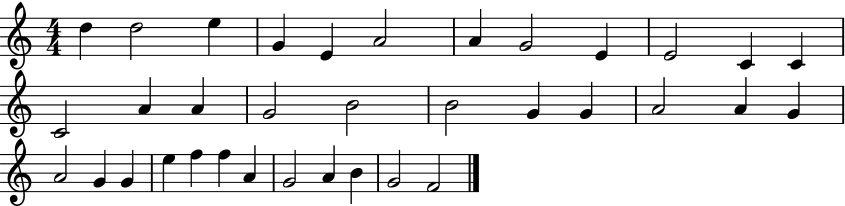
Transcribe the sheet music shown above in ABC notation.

X:1
T:
M:4/4
L:1/8
K:C
d2 d4 e2 | G2 E2 A4 | A2 G4 E2 | E4 C2 C2 |
C4 A2 A2 | G4 B4 | B4 G2 G2 | A4 A2 G2 |
A4 G2 G2 | e2 f2 f2 A2 | G4 A2 B2 | G4 F4 |]